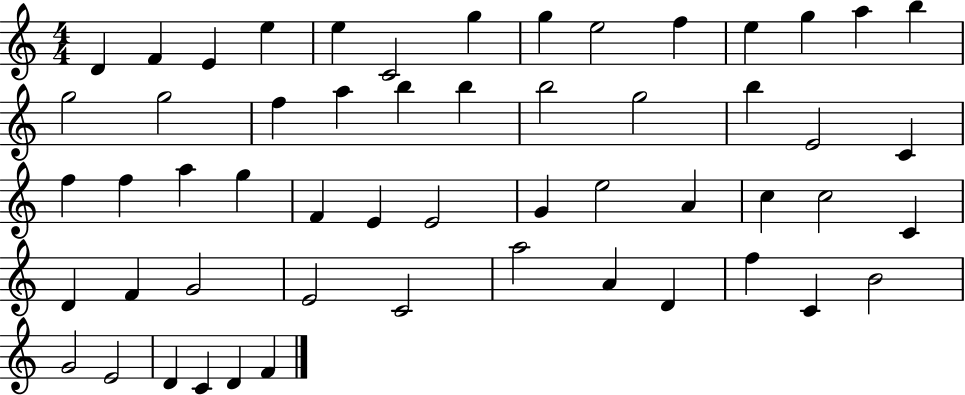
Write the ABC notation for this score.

X:1
T:
M:4/4
L:1/8
K:C
D2 F2 E2 e2 | e2 C4 g2 | g2 e4 f2 | e2 g2 a2 b2 |
g4 g4 | f2 a2 b2 b2 | b4 g4 | b2 E4 C2 |
f2 f2 a2 g2 | F2 E2 E4 | G2 e4 A2 | c2 c4 C2 |
D2 F2 G4 | E4 C4 | a4 A2 D2 | f2 C2 B4 |
G4 E4 | D2 C2 D2 F2 |]